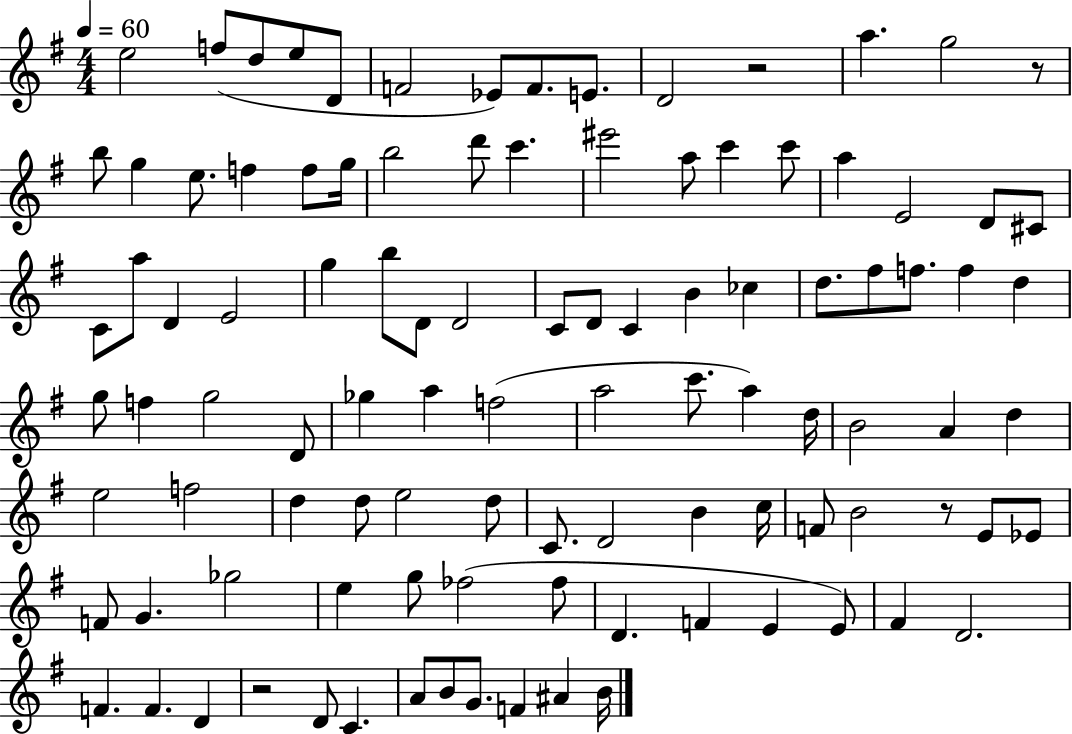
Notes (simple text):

E5/h F5/e D5/e E5/e D4/e F4/h Eb4/e F4/e. E4/e. D4/h R/h A5/q. G5/h R/e B5/e G5/q E5/e. F5/q F5/e G5/s B5/h D6/e C6/q. E#6/h A5/e C6/q C6/e A5/q E4/h D4/e C#4/e C4/e A5/e D4/q E4/h G5/q B5/e D4/e D4/h C4/e D4/e C4/q B4/q Cb5/q D5/e. F#5/e F5/e. F5/q D5/q G5/e F5/q G5/h D4/e Gb5/q A5/q F5/h A5/h C6/e. A5/q D5/s B4/h A4/q D5/q E5/h F5/h D5/q D5/e E5/h D5/e C4/e. D4/h B4/q C5/s F4/e B4/h R/e E4/e Eb4/e F4/e G4/q. Gb5/h E5/q G5/e Fb5/h Fb5/e D4/q. F4/q E4/q E4/e F#4/q D4/h. F4/q. F4/q. D4/q R/h D4/e C4/q. A4/e B4/e G4/e. F4/q A#4/q B4/s